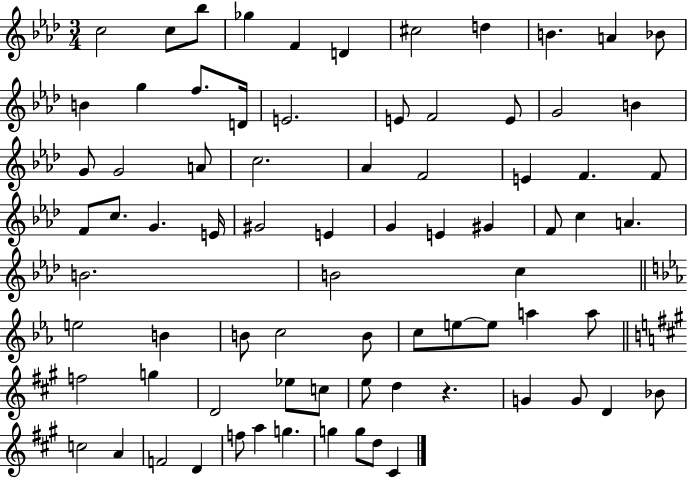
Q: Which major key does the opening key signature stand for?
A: Ab major